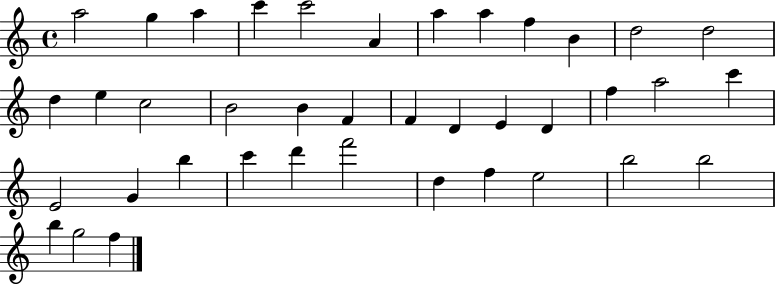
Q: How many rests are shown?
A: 0